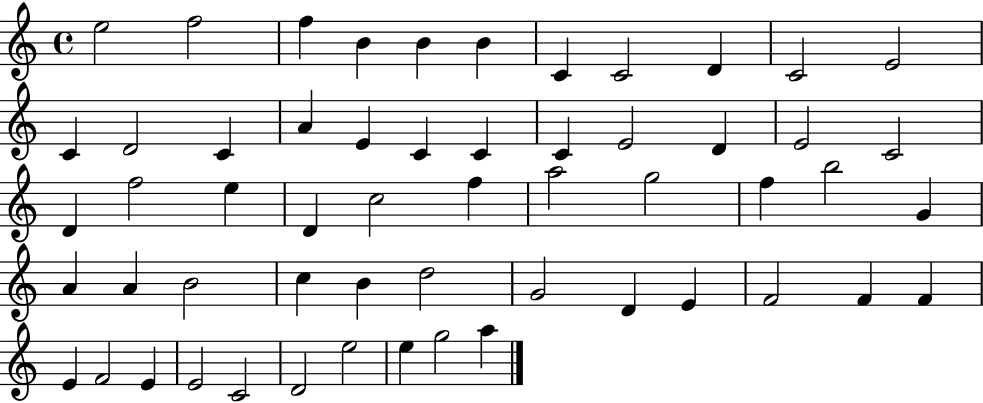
X:1
T:
M:C
L:1/8
K:C
e4 f4 | f2 B2 B2 B2 | C2 C4 D2 | C4 E4 |
C2 D4 C2 | A2 E2 C2 C2 | C2 E4 D2 | E4 C4 |
D2 f4 e2 | D2 c4 f2 | a4 g4 | f2 b4 G2 |
A2 A2 B4 | c2 B2 d4 | G4 D2 E2 | F4 F2 F2 |
E2 F4 E2 | E4 C4 | D4 e4 | e2 g4 a2 |]